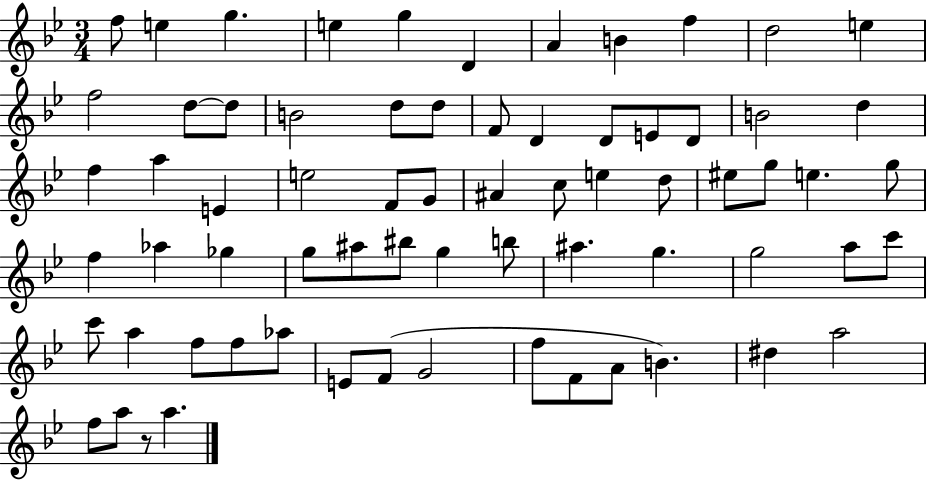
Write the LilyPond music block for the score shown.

{
  \clef treble
  \numericTimeSignature
  \time 3/4
  \key bes \major
  f''8 e''4 g''4. | e''4 g''4 d'4 | a'4 b'4 f''4 | d''2 e''4 | \break f''2 d''8~ d''8 | b'2 d''8 d''8 | f'8 d'4 d'8 e'8 d'8 | b'2 d''4 | \break f''4 a''4 e'4 | e''2 f'8 g'8 | ais'4 c''8 e''4 d''8 | eis''8 g''8 e''4. g''8 | \break f''4 aes''4 ges''4 | g''8 ais''8 bis''8 g''4 b''8 | ais''4. g''4. | g''2 a''8 c'''8 | \break c'''8 a''4 f''8 f''8 aes''8 | e'8 f'8( g'2 | f''8 f'8 a'8 b'4.) | dis''4 a''2 | \break f''8 a''8 r8 a''4. | \bar "|."
}